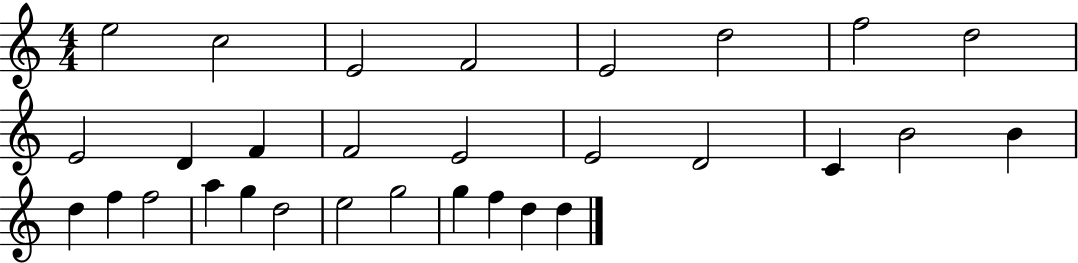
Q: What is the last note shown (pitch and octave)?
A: D5